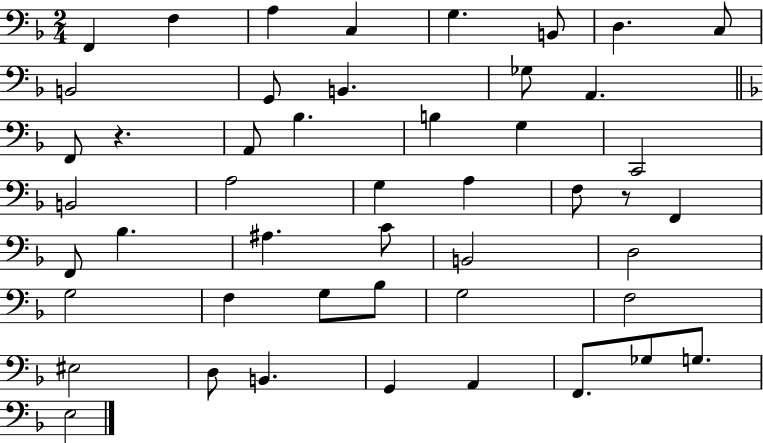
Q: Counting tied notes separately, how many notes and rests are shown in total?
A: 48